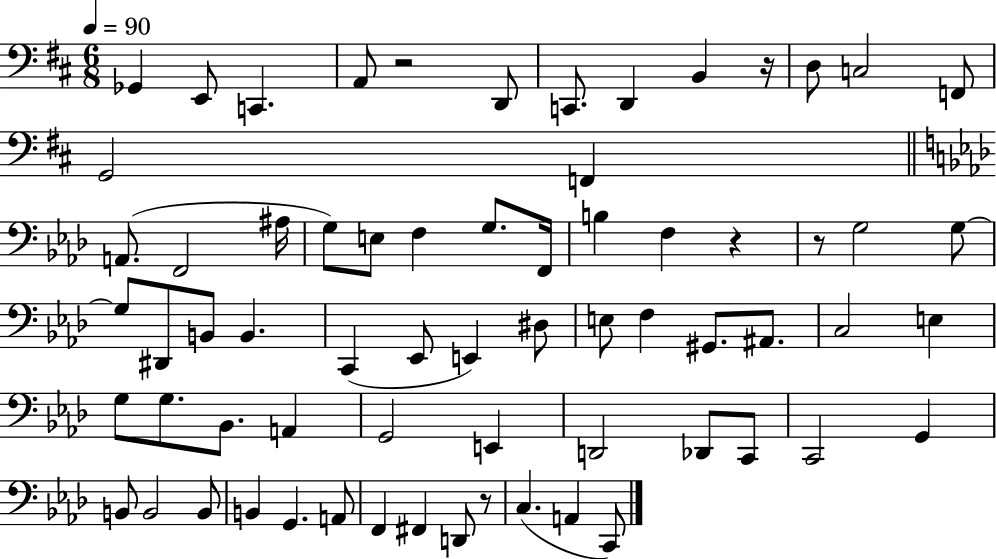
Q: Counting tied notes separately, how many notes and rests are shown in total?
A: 67